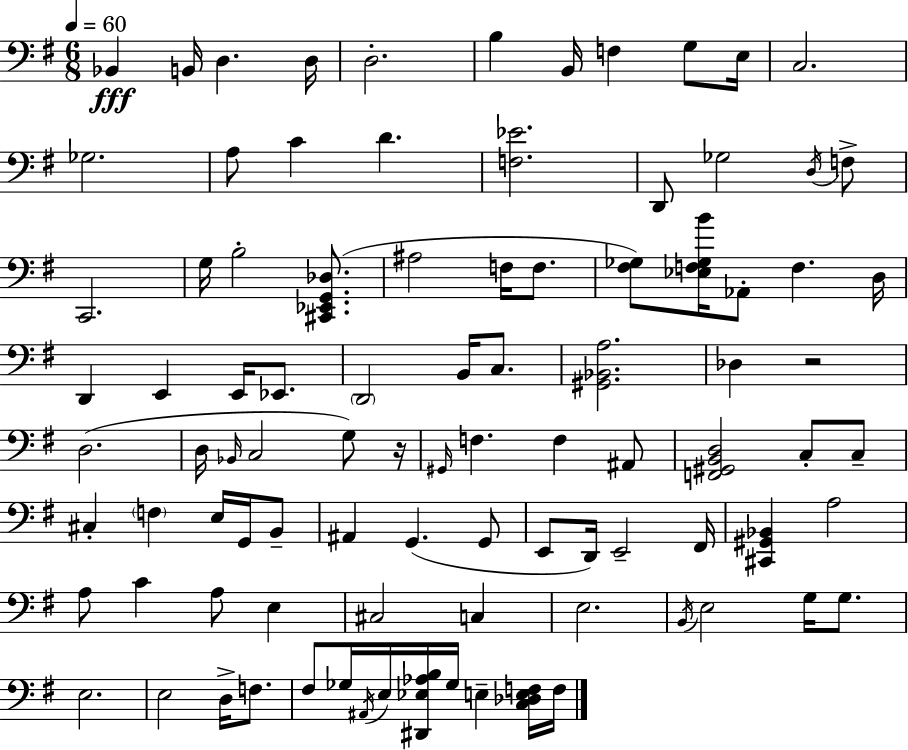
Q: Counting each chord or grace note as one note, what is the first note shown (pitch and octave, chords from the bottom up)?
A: Bb2